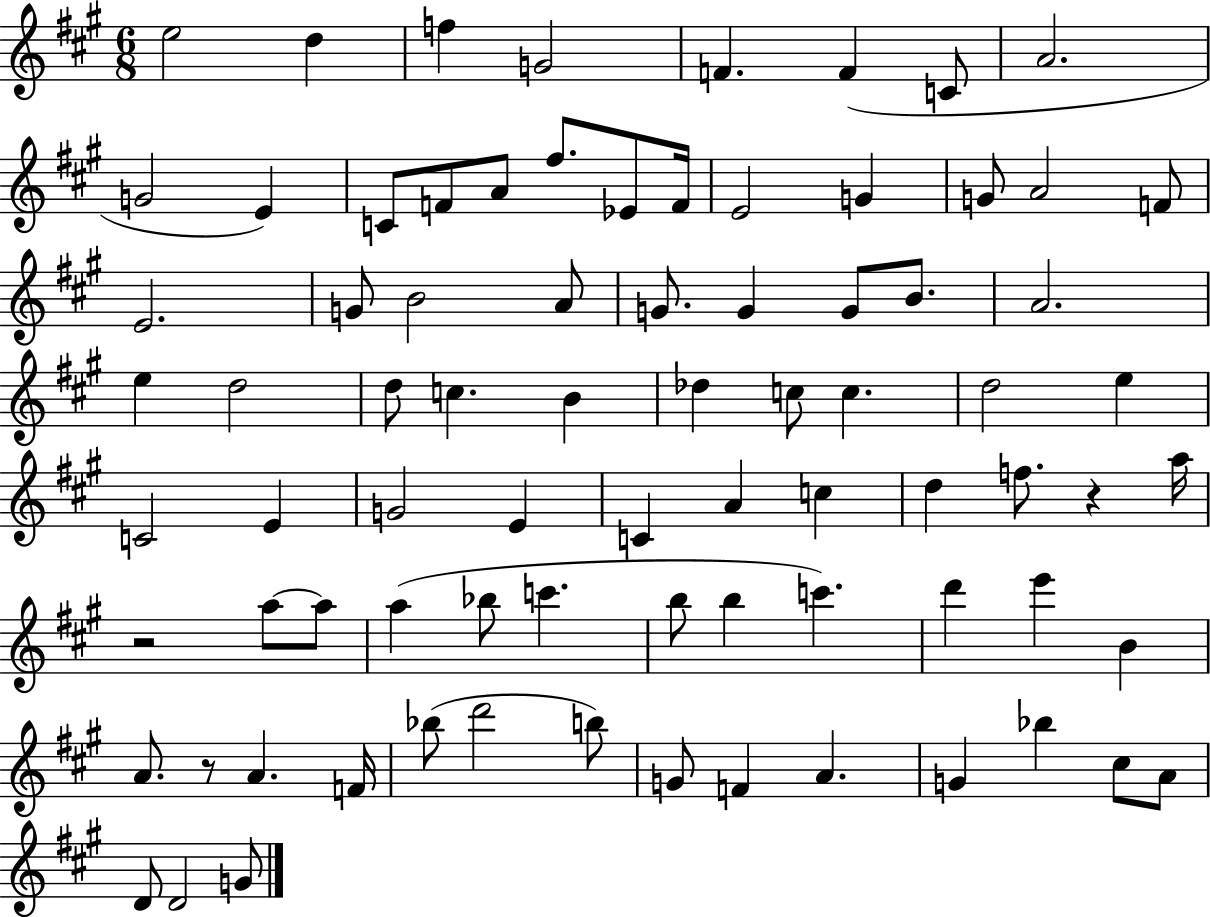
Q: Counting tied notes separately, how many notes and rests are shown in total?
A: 80